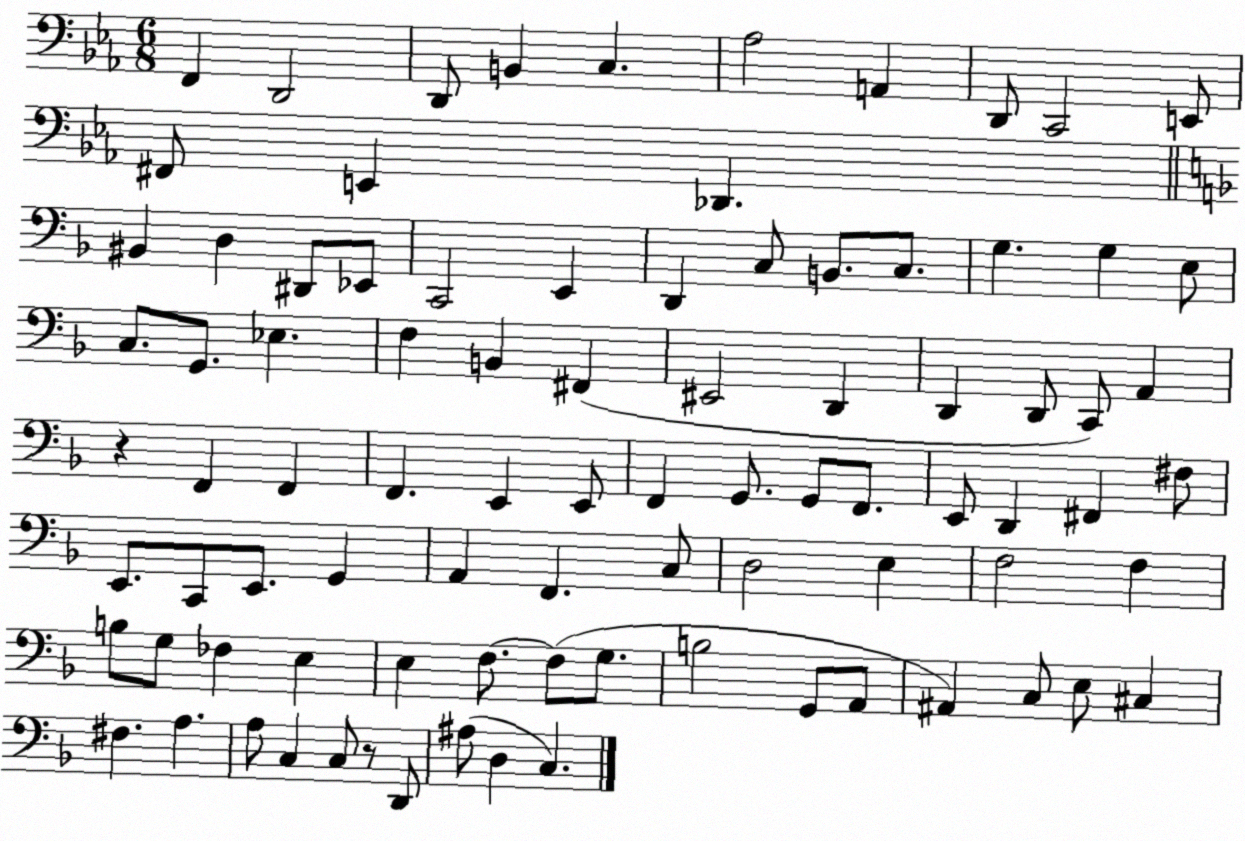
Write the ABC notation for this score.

X:1
T:
M:6/8
L:1/8
K:Eb clef=bass
F,,2 D,,4 | D,, =B,,2 C,3 | A,4 =A,,2 | D,, C,,4 =E,, |
^F,, =E,,2 _D,,3 ||
K:F clef=bass
^B,,2 D,2 ^D,, _E,, | C,,4 E,,2 | D,,2 C, =B,,3/2 C,3/2 | G,3 G,2 E, |
C,3/2 G,,3/2 _E,3 | F,2 =B,,2 (^F,,2 | ^E,,4 D,,2 | D,,2 D,, C,,) A,,2 |
z2 F,,2 F,,2 | F,,3 E,,2 E,, | F,,2 G,,3/2 G,, F,,3/2 | E,, D,,2 ^F,,2 ^F, |
E,,3/2 C,, E,,3/2 G,,2 | A,,2 F,,3 C, | D,4 E,2 | F,4 F,2 |
=B, G, _F,2 E,2 | E,2 F,3/2- (F, G,3/2 | =B,4 G,, A,, | ^A,,2) C, E, ^C,2 |
^F,3 A,3 | A, C,2 C, z D,, | (^A, D,2 C,3) |]